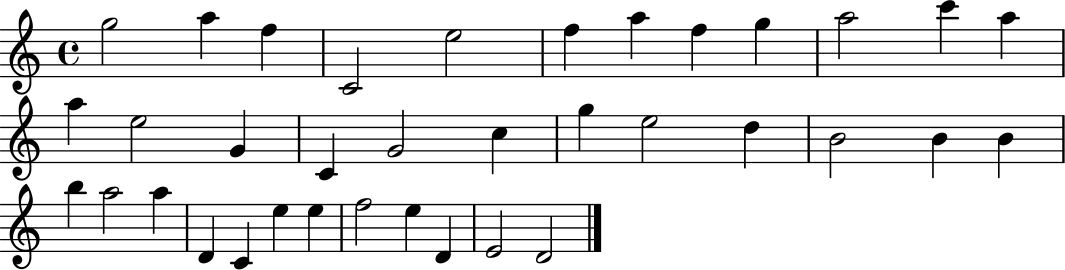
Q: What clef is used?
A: treble